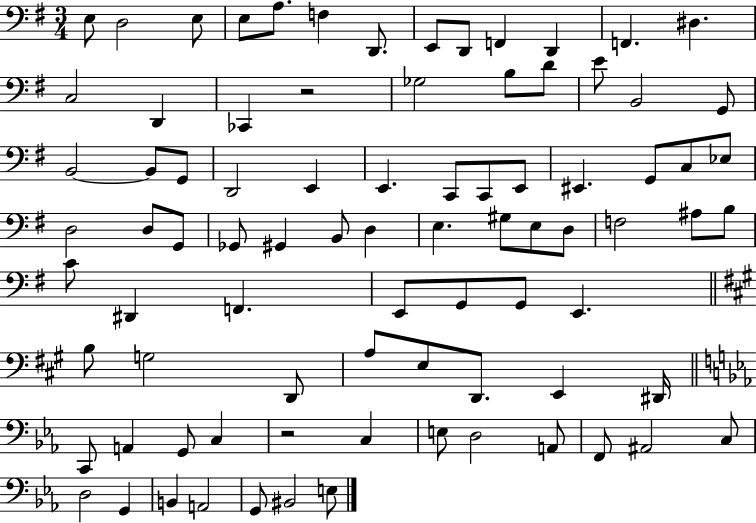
X:1
T:
M:3/4
L:1/8
K:G clef=bass
E, D,4 E, | E, A,3/2 =F,2 D,,3/2 | E,, D,, =F,,2 D,,2 | =F,,3 ^D,3 |
C,4 D,,2 | _C,,2 z4 | _G,4 B, D | E B,,4 G,, |
B,,4- B,, G,, | D,,4 E,,2 | E,,3 C,, C,, E,, | ^E,,3 G,, C, _E, |
D,4 D, G,, | _G,, ^G,,2 B,, D,2 | E,3 ^G, E, D, | =F,4 ^A, B, |
C ^D,,2 =F,,3 | E,, G,, G,, E,,3 ||
K:A clef=bass
B, =G,4 D,, | A, E, D,,3/2 E,,2 ^D,,/2 ||
K:Eb clef=bass
C,, =A,,2 G,, C,2 | z4 C,2 | =E, D,4 =A,, | F,, ^A,,4 C, |
D,4 G,,2 | =B,,2 =A,,4 | G,, ^B,,4 =E, |]